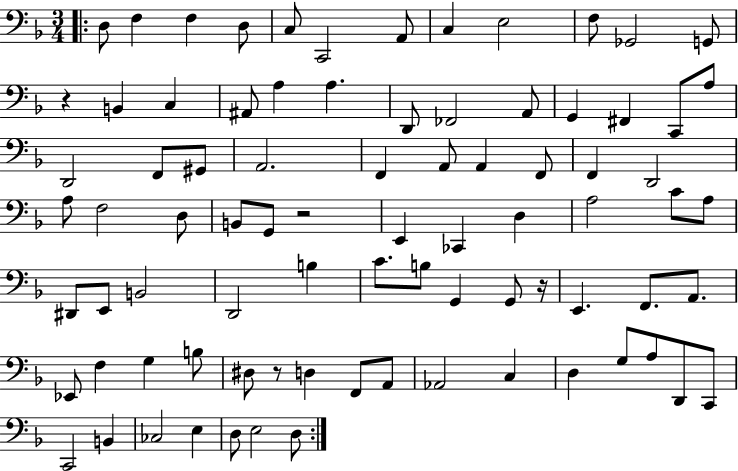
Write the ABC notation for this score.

X:1
T:
M:3/4
L:1/8
K:F clef=bass
|: D, F,2 F,2 D, | C, C,,4 A,, | C,2 E,4 | F, _G,,4 =G,, |
z2 =B,,2 C,2 | ^A,, =A,2 =A,3 | D,, _F,,4 A,, | G,,2 ^F,,2 C,, A, |
D,,4 F,, ^G,, | A,,6 | F,,2 A,, A,,2 F,, | F,,2 D,,4 |
A, F,4 D, | =B,, G,, z4 | E,,2 _C,,2 D,2 | A,4 C A, |
^D,, E,, =B,,4 | D,,4 =B,2 | C3/2 =B, G,,2 G,, z/2 | E,,3 F,,3/2 A,,3/2 |
_E,, F,2 G,2 =B, | ^D, z =D,2 F,, A,, | _A,,4 C,2 | D,2 G, A, D,, C,, |
C,,4 =B,,2 | _C,4 E,2 | D, E,4 D, :|